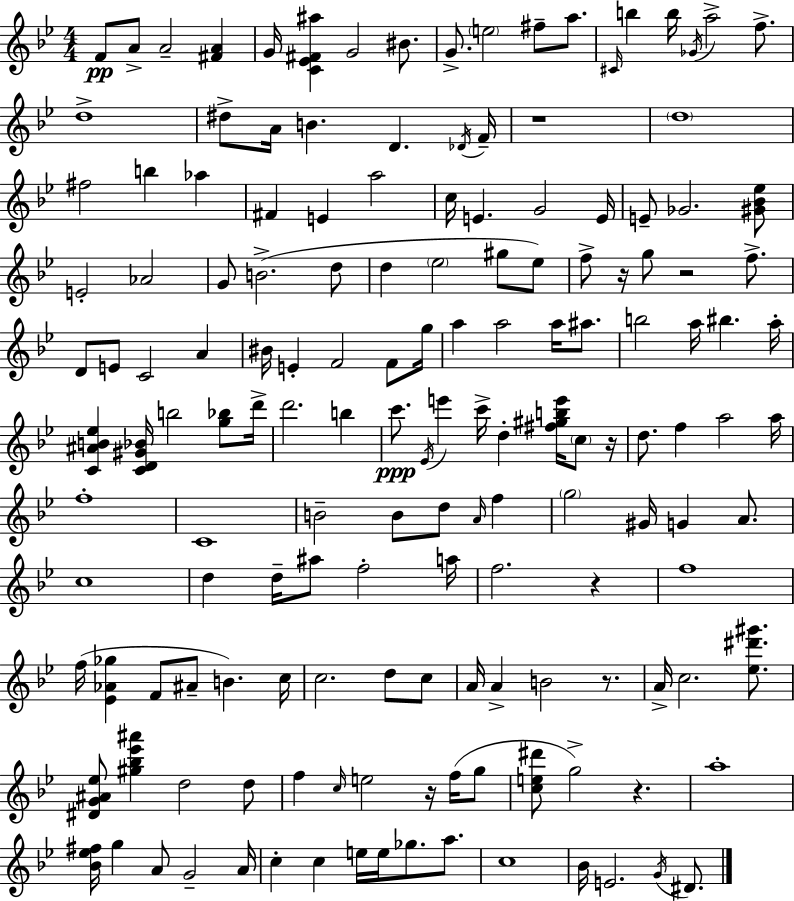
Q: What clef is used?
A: treble